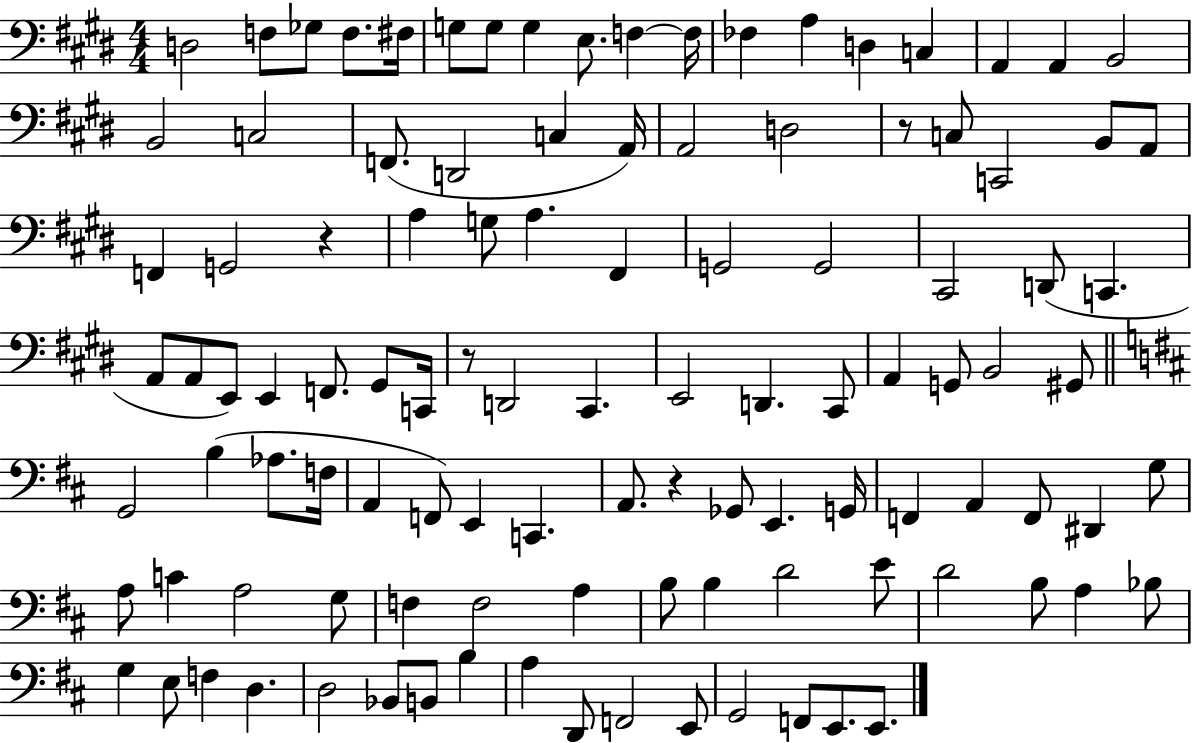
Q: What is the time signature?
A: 4/4